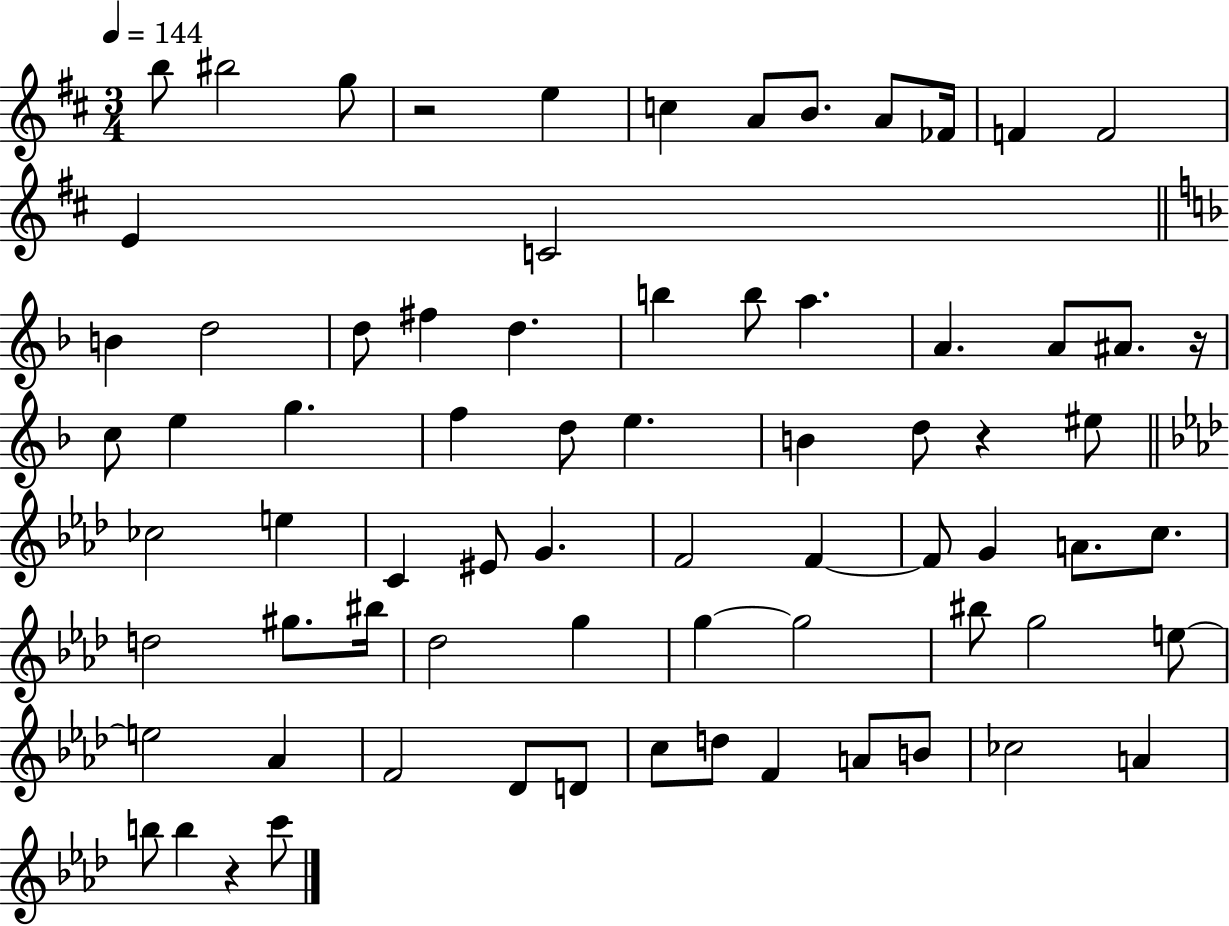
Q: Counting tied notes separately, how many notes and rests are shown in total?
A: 73